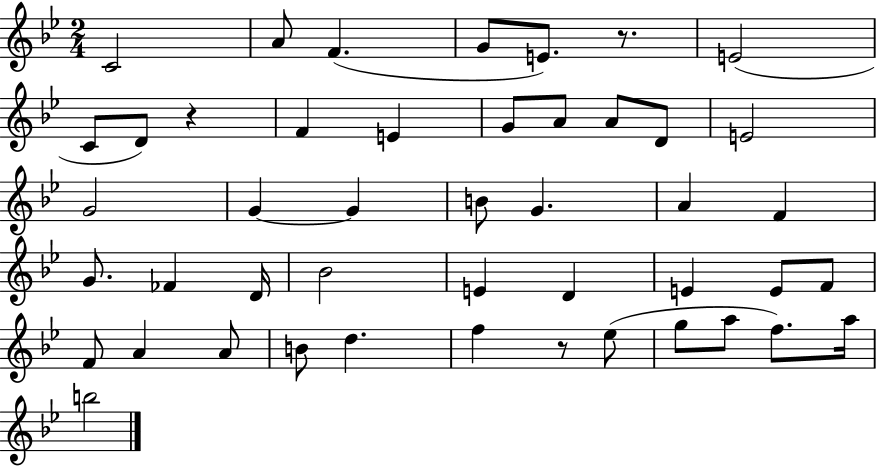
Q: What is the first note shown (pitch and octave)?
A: C4